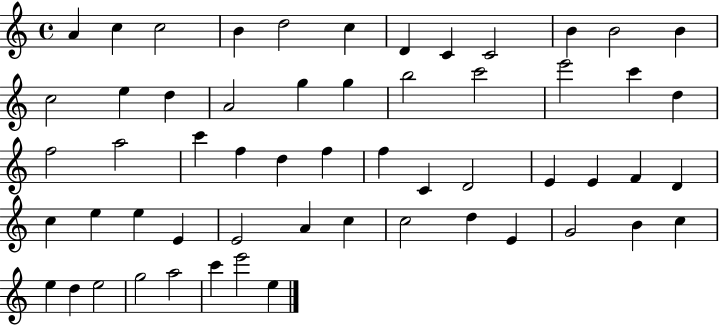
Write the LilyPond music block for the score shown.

{
  \clef treble
  \time 4/4
  \defaultTimeSignature
  \key c \major
  a'4 c''4 c''2 | b'4 d''2 c''4 | d'4 c'4 c'2 | b'4 b'2 b'4 | \break c''2 e''4 d''4 | a'2 g''4 g''4 | b''2 c'''2 | e'''2 c'''4 d''4 | \break f''2 a''2 | c'''4 f''4 d''4 f''4 | f''4 c'4 d'2 | e'4 e'4 f'4 d'4 | \break c''4 e''4 e''4 e'4 | e'2 a'4 c''4 | c''2 d''4 e'4 | g'2 b'4 c''4 | \break e''4 d''4 e''2 | g''2 a''2 | c'''4 e'''2 e''4 | \bar "|."
}